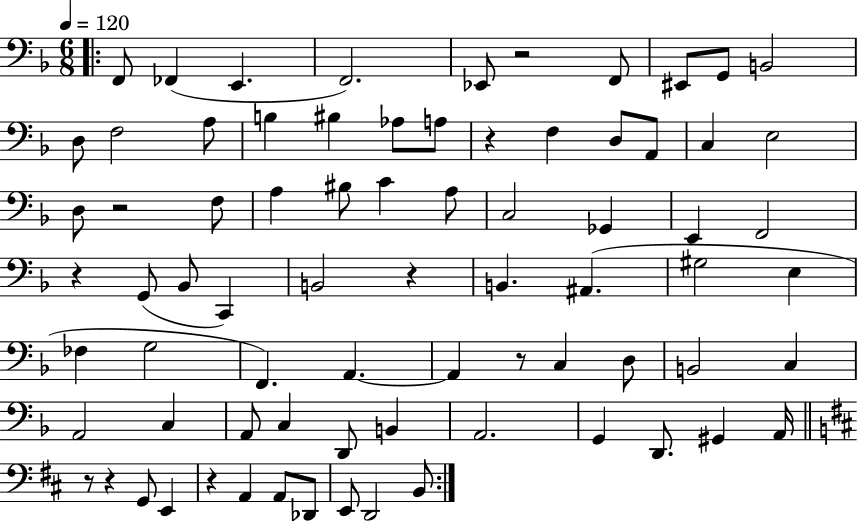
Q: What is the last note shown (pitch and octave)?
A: B2